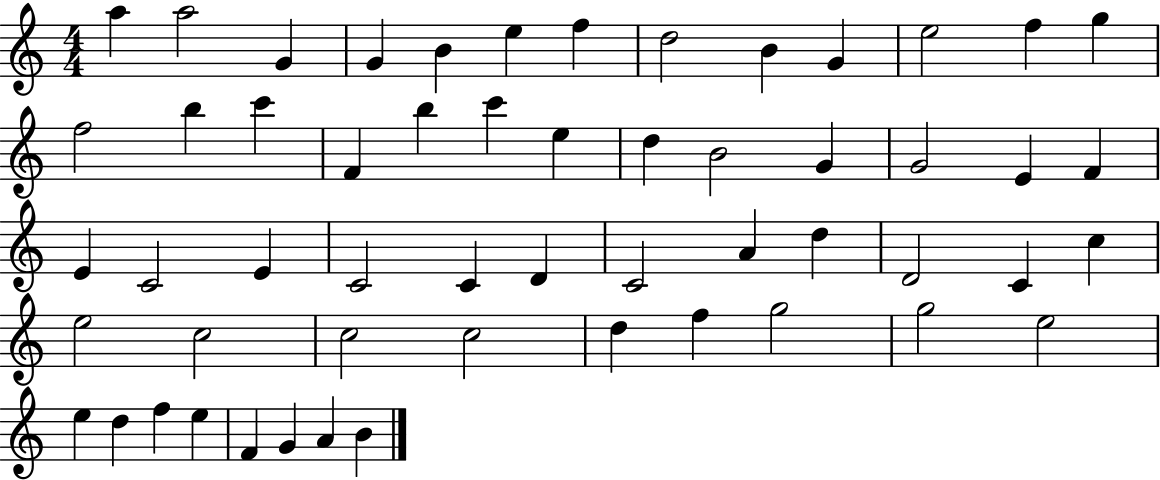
{
  \clef treble
  \numericTimeSignature
  \time 4/4
  \key c \major
  a''4 a''2 g'4 | g'4 b'4 e''4 f''4 | d''2 b'4 g'4 | e''2 f''4 g''4 | \break f''2 b''4 c'''4 | f'4 b''4 c'''4 e''4 | d''4 b'2 g'4 | g'2 e'4 f'4 | \break e'4 c'2 e'4 | c'2 c'4 d'4 | c'2 a'4 d''4 | d'2 c'4 c''4 | \break e''2 c''2 | c''2 c''2 | d''4 f''4 g''2 | g''2 e''2 | \break e''4 d''4 f''4 e''4 | f'4 g'4 a'4 b'4 | \bar "|."
}